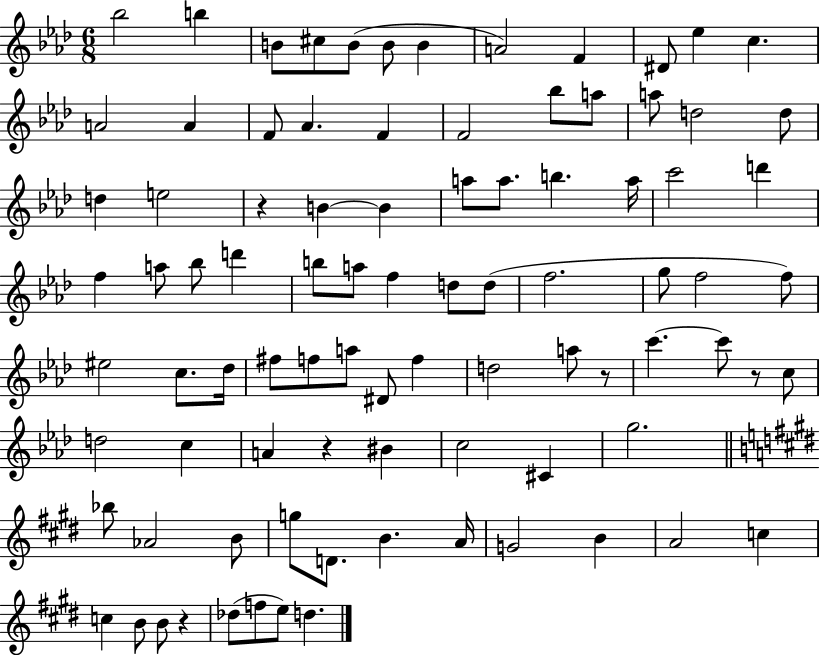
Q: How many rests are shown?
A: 5